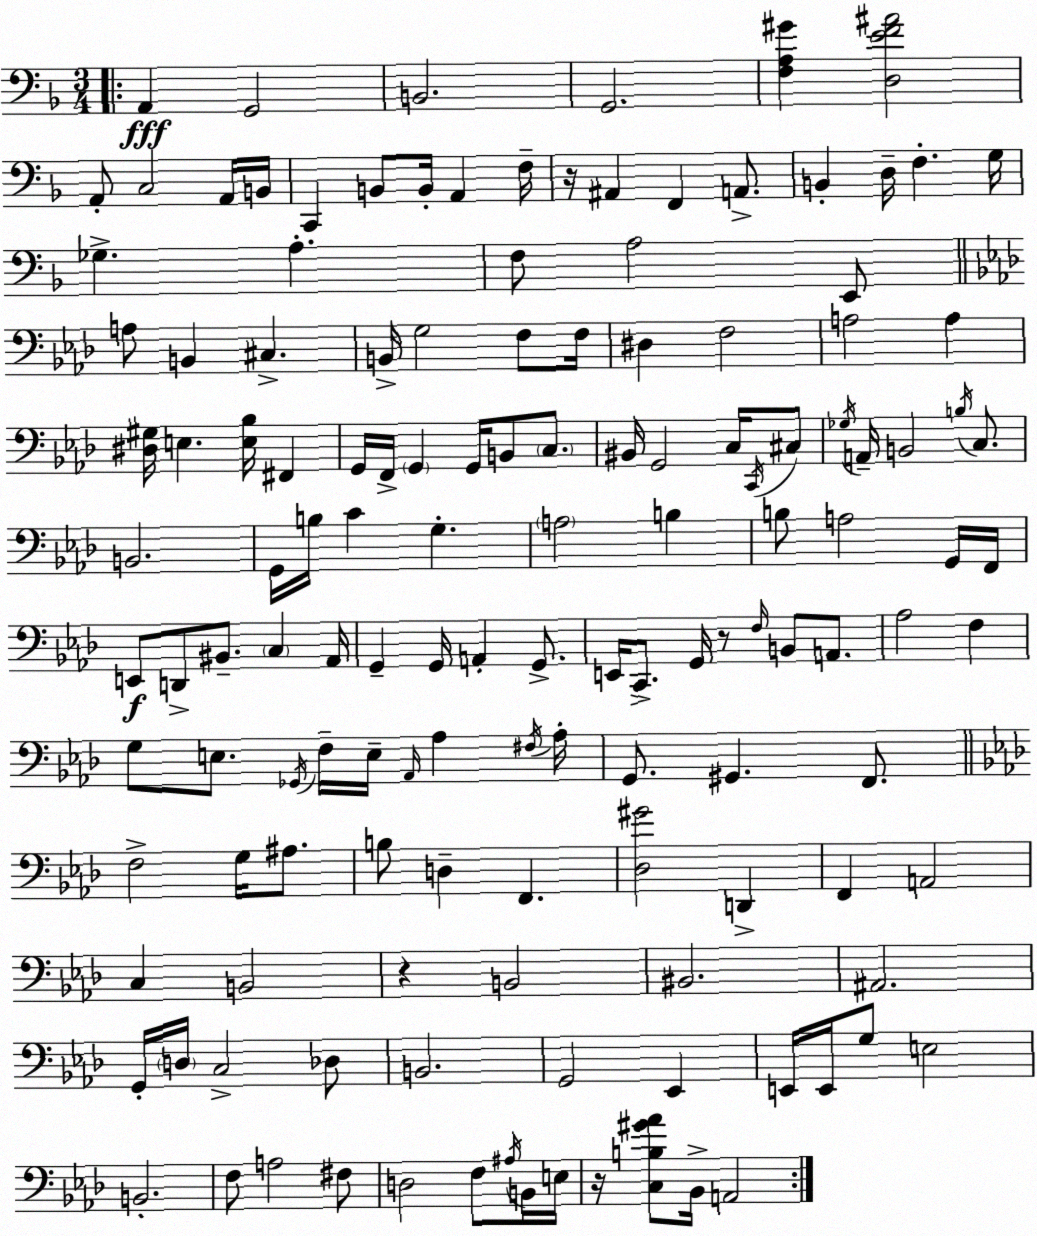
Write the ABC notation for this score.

X:1
T:
M:3/4
L:1/8
K:Dm clef=bass
|: !fff!A,,2 G,,4 | =B,,6 | G,,6 | [F,A,^G]2 [D,EF^A]4 |
.A,, C,4 A,,/2 =B,,/2 | C,,2 =B,, .=B,,/2 A,,2 !tenuto!F,/2 | z/2 ^A,,2 F,,2 !accent!=A,,3/2 | .=B,,2 !tenuto!D,/2 .F,3 G,/2 |
!accent!_G,3 .A,3 | F, A,4 E,, ||
K:Fm clef=bass
=A, =B,,2 !accent!^C,3 | !accent!=B,,/2 G,4 F, F,/2 | ^D,2 F,4 | =A,4 =A,2 |
[^D,^G,]/2 =E,3 [=E,B,]/2 ^F,,2 | G,,/2 !accent!F,,/2 G,,2 G,,/2 =B,, C,3/2 | ^B,,/2 G,,4 C,/2 {/C,,/2} ^C, | {/_G,/2} !tenuto!=A,,/2 =B,,4 {/=B,/2} C,3/2 |
=B,,6 | G,,/2 =B,/2 C2 .G,3 | =A,4 =B,2 | =B, =A,4 G,,/2 F,,/2 |
!f!=E,, !accent!=D,, !tenuto!^B,,3/2 C,2 A,,/2 | !tenuto!G,,2 G,,/2 .=A,,2 !accent!G,,3/2 | =E,,/2 !accent!C,,3/2 G,,/2 z {F,/2} =B,, =A,,3/2 | A,4 F,2 |
G, =E,3/2 {/_G,,/2} !tenuto!F,/2 !tenuto!=E,/2 {A,,/2} A,2 {/^F,/2} .A,/2 | G,,3/2 ^G,,3 F,,3/2 ||
K:Ab clef=bass
!accent!F,4 G,/2 ^A,3/2 | =B, !tenuto!=D,2 F,,3 | [D,^G]4 !accent!=D,,2 | F,,2 =A,,4 |
C,2 =B,,4 | z2 =B,,4 | ^B,,6 | ^A,,6 |
.G,,/2 =D,/2 !accent!C,4 _D, | =B,,6 | G,,4 E,,2 | =E,,/2 =E,,/2 G, =E,4 |
.=B,,6 | F, =A,4 ^F, | =D,4 F, {/^A,/2} =B,,/2 =E,/2 | z/2 [C,=B,^GA] !accent!_B,,/2 =A,,4 :|